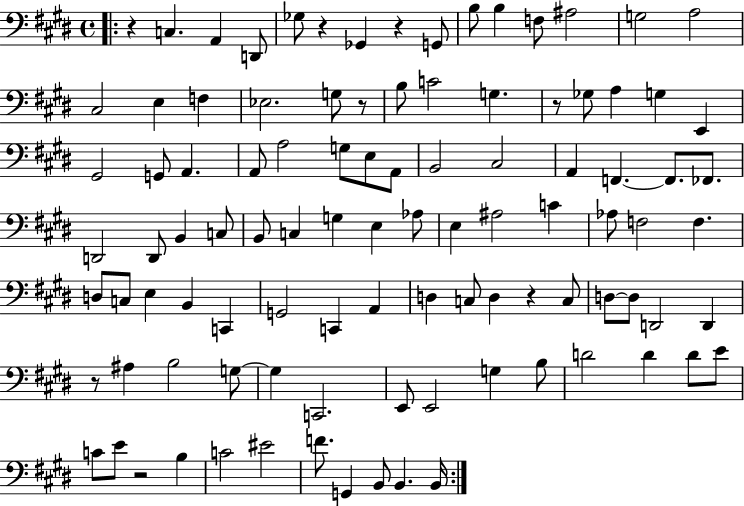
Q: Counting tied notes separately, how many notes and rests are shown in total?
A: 100